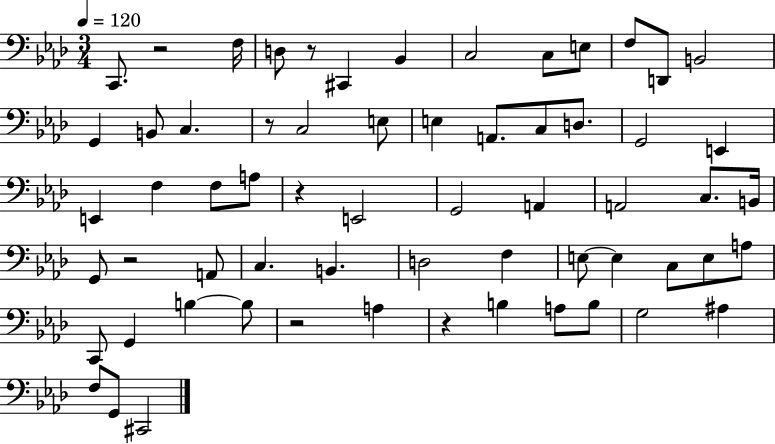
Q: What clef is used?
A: bass